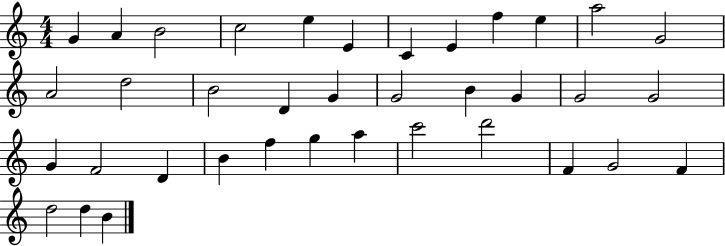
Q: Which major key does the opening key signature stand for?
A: C major